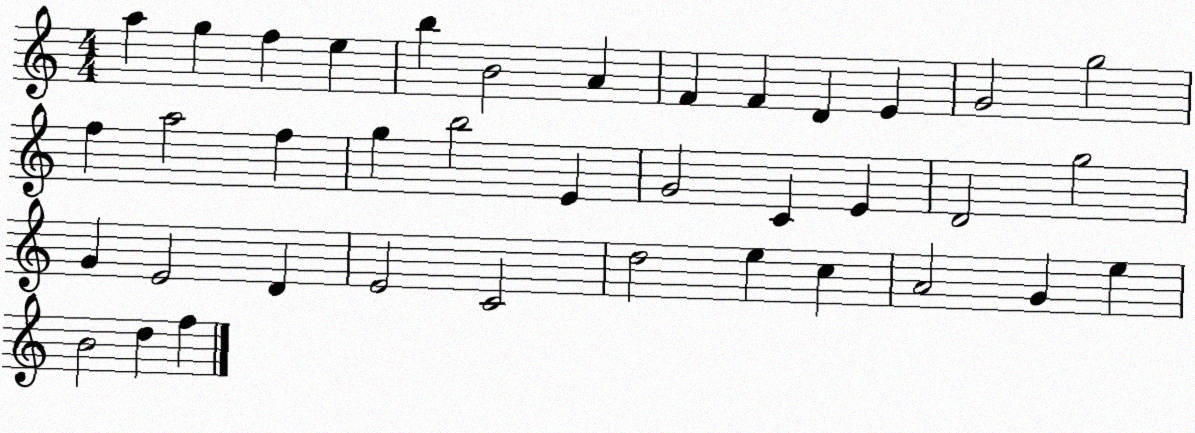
X:1
T:
M:4/4
L:1/8
K:C
a2 g2 f2 e2 | b2 B4 A2 | F2 F2 D2 E2 | G4 g4 |
f2 a4 f2 | g2 b4 E2 | G4 C2 E2 | D4 g4 |
G2 E4 D2 | E4 C4 | d4 e2 c2 | A4 G2 e2 |
B4 d2 f2 |]